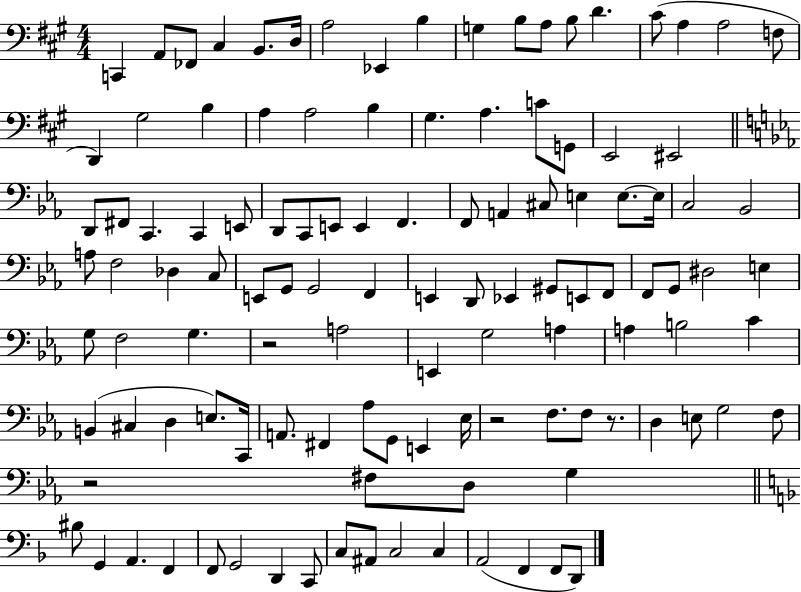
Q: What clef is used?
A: bass